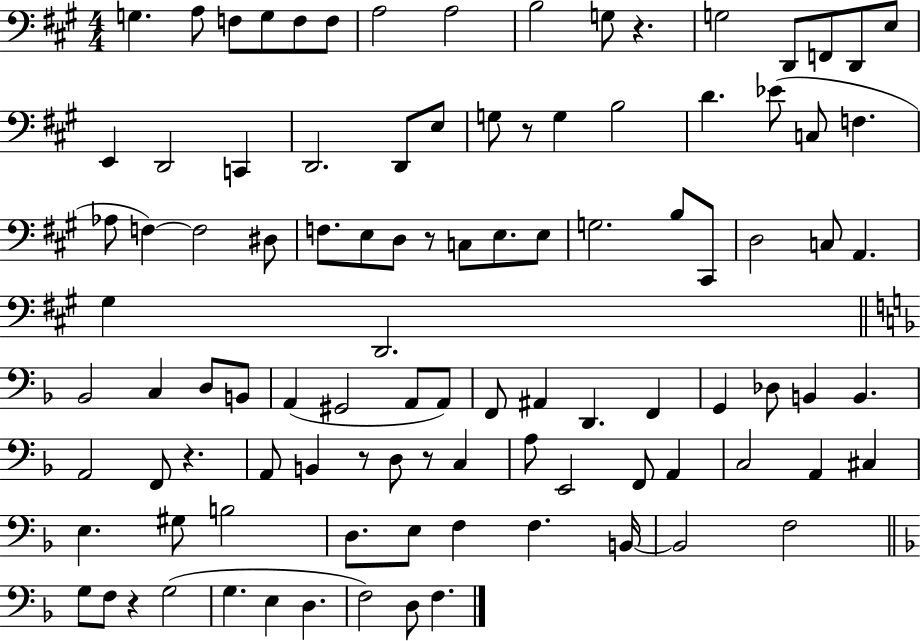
G3/q. A3/e F3/e G3/e F3/e F3/e A3/h A3/h B3/h G3/e R/q. G3/h D2/e F2/e D2/e E3/e E2/q D2/h C2/q D2/h. D2/e E3/e G3/e R/e G3/q B3/h D4/q. Eb4/e C3/e F3/q. Ab3/e F3/q F3/h D#3/e F3/e. E3/e D3/e R/e C3/e E3/e. E3/e G3/h. B3/e C#2/e D3/h C3/e A2/q. G#3/q D2/h. Bb2/h C3/q D3/e B2/e A2/q G#2/h A2/e A2/e F2/e A#2/q D2/q. F2/q G2/q Db3/e B2/q B2/q. A2/h F2/e R/q. A2/e B2/q R/e D3/e R/e C3/q A3/e E2/h F2/e A2/q C3/h A2/q C#3/q E3/q. G#3/e B3/h D3/e. E3/e F3/q F3/q. B2/s B2/h F3/h G3/e F3/e R/q G3/h G3/q. E3/q D3/q. F3/h D3/e F3/q.